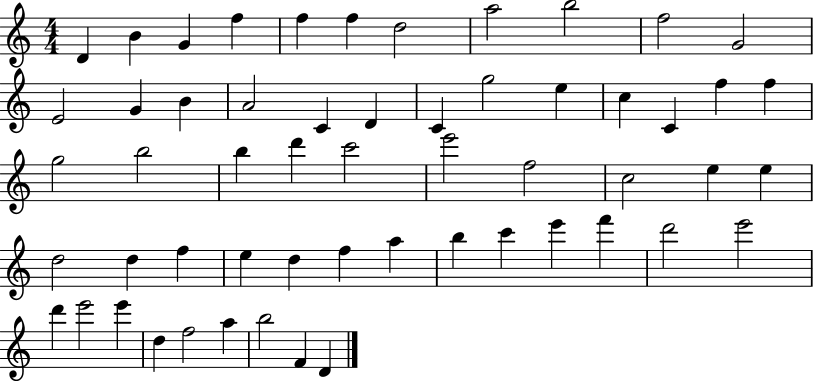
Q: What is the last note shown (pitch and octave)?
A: D4